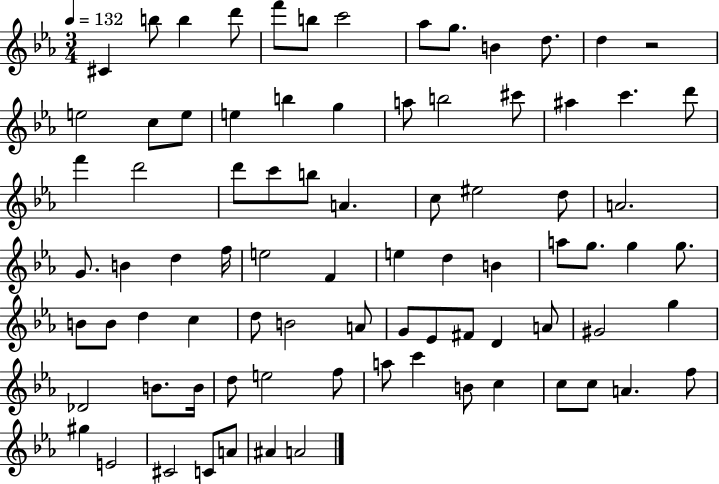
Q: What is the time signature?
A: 3/4